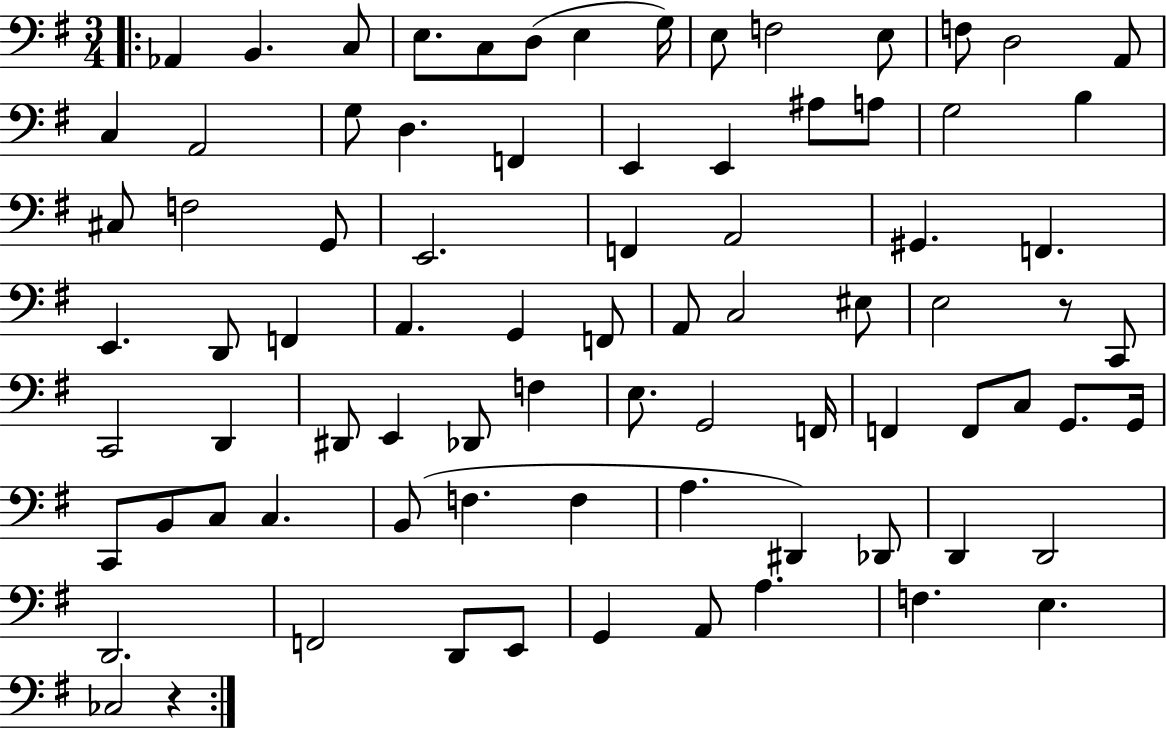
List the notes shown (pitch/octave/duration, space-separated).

Ab2/q B2/q. C3/e E3/e. C3/e D3/e E3/q G3/s E3/e F3/h E3/e F3/e D3/h A2/e C3/q A2/h G3/e D3/q. F2/q E2/q E2/q A#3/e A3/e G3/h B3/q C#3/e F3/h G2/e E2/h. F2/q A2/h G#2/q. F2/q. E2/q. D2/e F2/q A2/q. G2/q F2/e A2/e C3/h E#3/e E3/h R/e C2/e C2/h D2/q D#2/e E2/q Db2/e F3/q E3/e. G2/h F2/s F2/q F2/e C3/e G2/e. G2/s C2/e B2/e C3/e C3/q. B2/e F3/q. F3/q A3/q. D#2/q Db2/e D2/q D2/h D2/h. F2/h D2/e E2/e G2/q A2/e A3/q. F3/q. E3/q. Cb3/h R/q